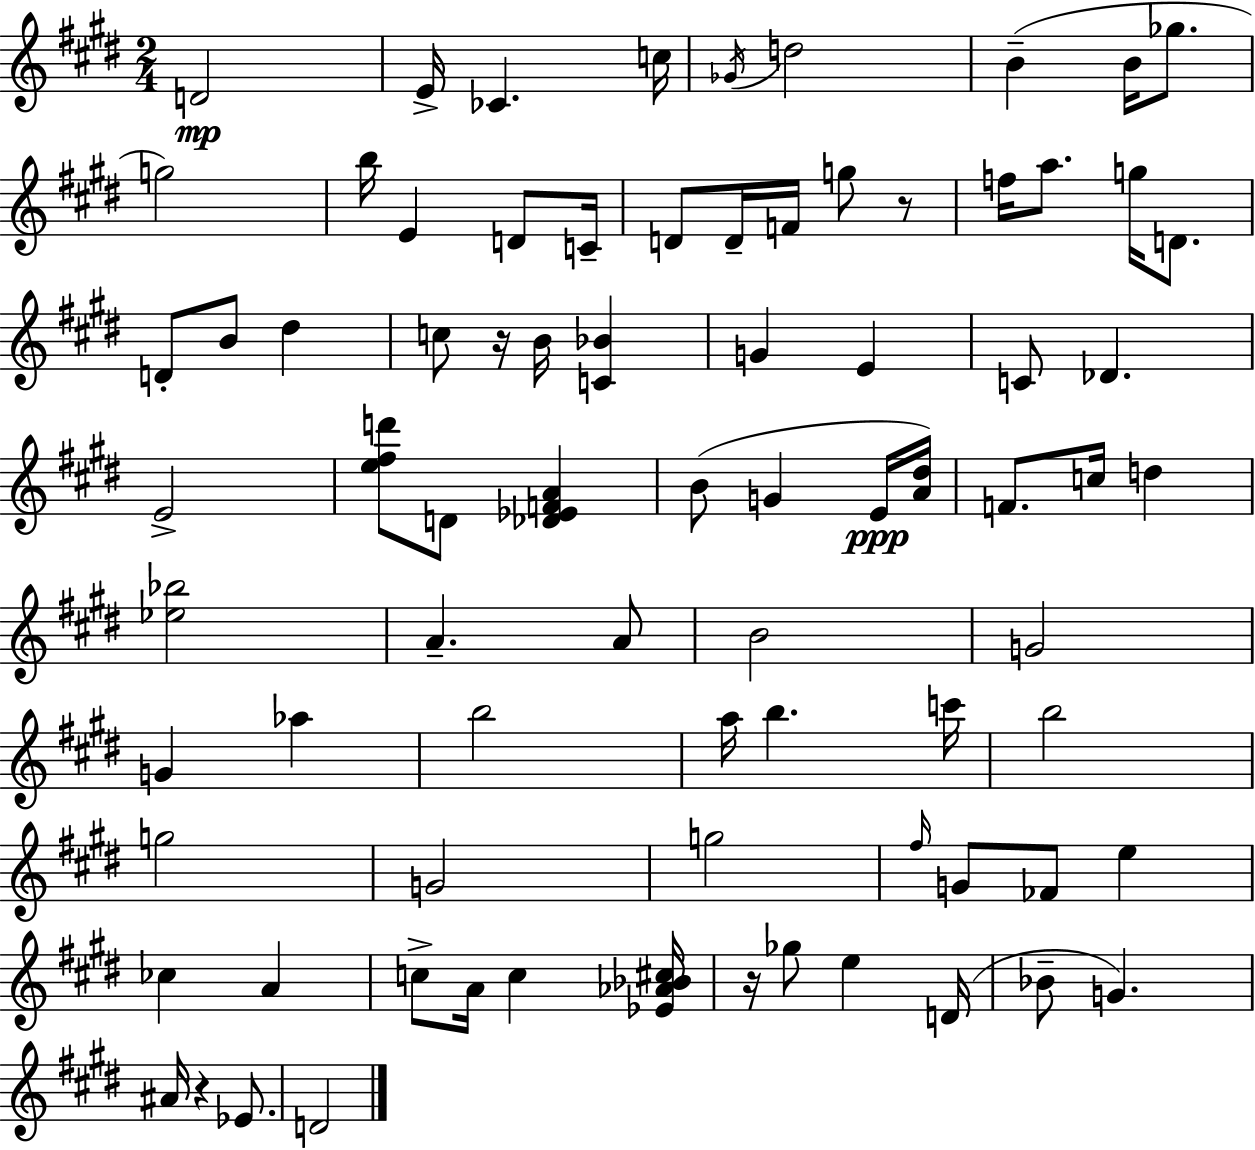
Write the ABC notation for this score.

X:1
T:
M:2/4
L:1/8
K:E
!mp!=D4 | !accent!E/2 _C3 =c/2 | {/_G/2} =d4 | (!tenuto!B2 B/2 _g3/2 |
=g4) | b/2 E2 =D !tenuto!=C/2 | =D !tenuto!=D/2 =F/2 =g z | =f/2 a3/2 =g/2 =D3/2 |
.=D B ^d2 | =c z/2 B/2 [=C_B]2 | =G2 E2 | =C _D3 |
!accent!E4 | [ef=d'] =D [_D_E=FA]2 | (B =G2 !ppp!E/2 [Ad]/2) | =F3/2 =c/2 =d2 |
[_e_b]4 | !tenuto!A3 A | B4 | =G4 |
=G2 _a2 | b4 | a/2 b3 =c'/2 | b4 |
=g4 | =G4 | =g4 | {f/2} =G _F e2 |
_c2 A2 | !accent!=c A/2 =c2 [_E_A_B^c]/2 | z/2 _g e2 (=D/2 | !tenuto!_B =G3) |
^A/2 z2 _E3/2 | =D4 |]